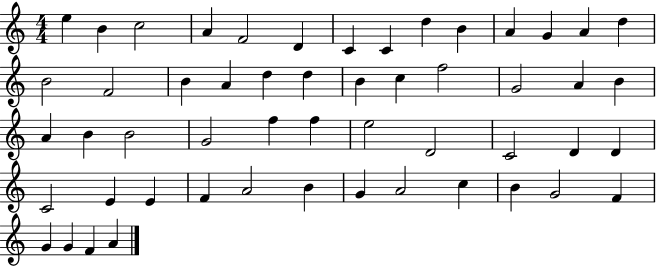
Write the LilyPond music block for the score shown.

{
  \clef treble
  \numericTimeSignature
  \time 4/4
  \key c \major
  e''4 b'4 c''2 | a'4 f'2 d'4 | c'4 c'4 d''4 b'4 | a'4 g'4 a'4 d''4 | \break b'2 f'2 | b'4 a'4 d''4 d''4 | b'4 c''4 f''2 | g'2 a'4 b'4 | \break a'4 b'4 b'2 | g'2 f''4 f''4 | e''2 d'2 | c'2 d'4 d'4 | \break c'2 e'4 e'4 | f'4 a'2 b'4 | g'4 a'2 c''4 | b'4 g'2 f'4 | \break g'4 g'4 f'4 a'4 | \bar "|."
}